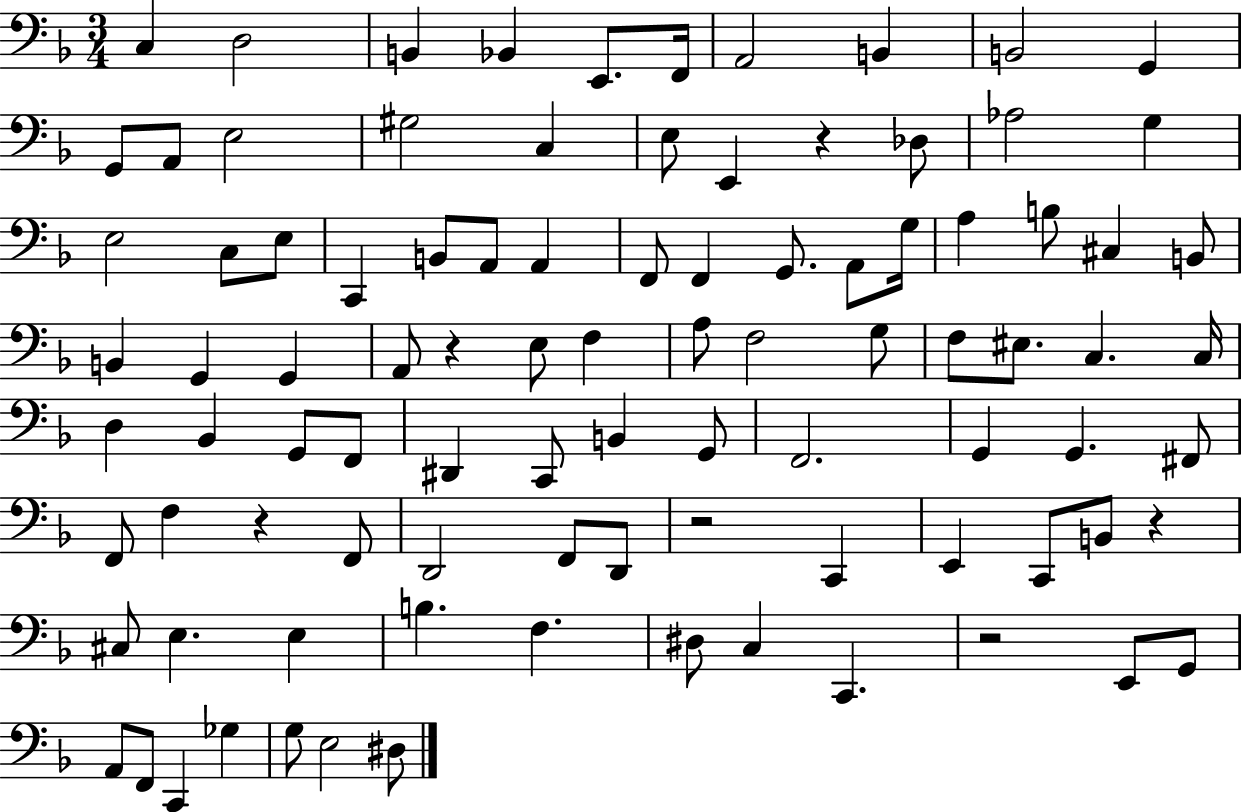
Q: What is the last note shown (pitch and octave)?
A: D#3